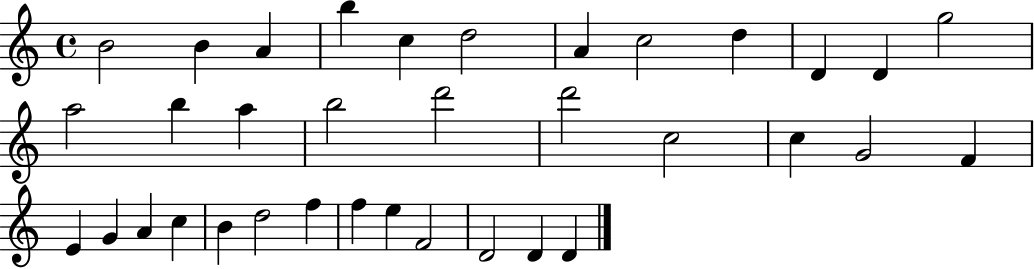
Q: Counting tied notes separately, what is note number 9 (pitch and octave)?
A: D5